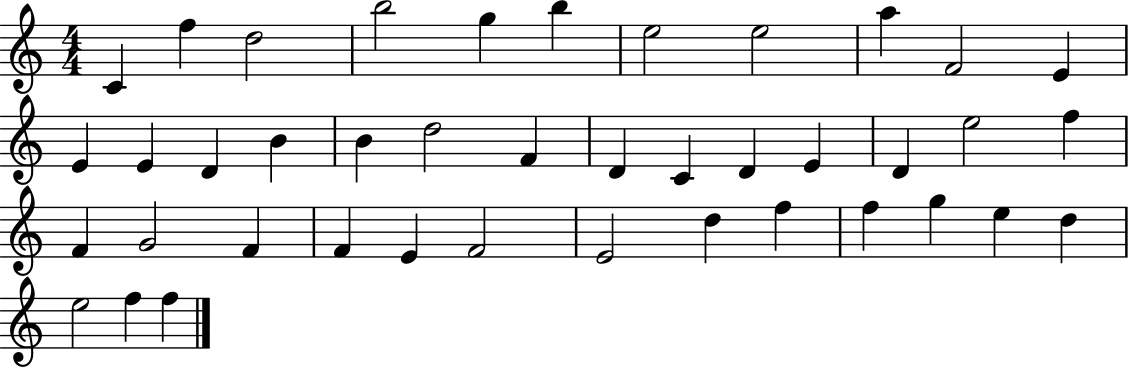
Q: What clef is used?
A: treble